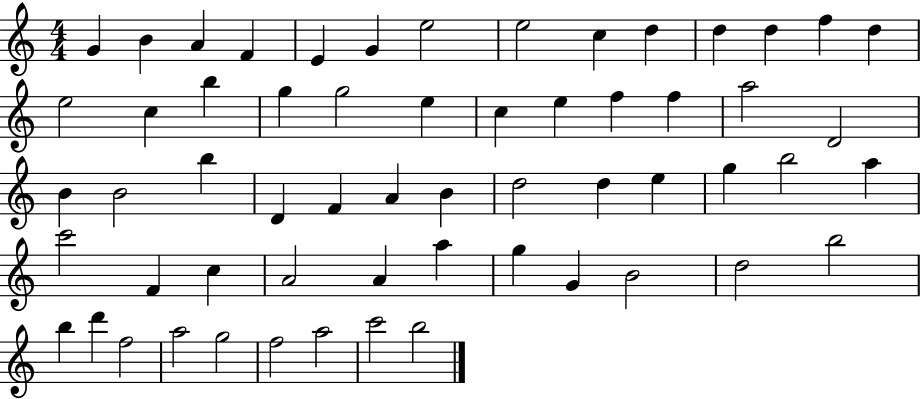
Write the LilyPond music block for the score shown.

{
  \clef treble
  \numericTimeSignature
  \time 4/4
  \key c \major
  g'4 b'4 a'4 f'4 | e'4 g'4 e''2 | e''2 c''4 d''4 | d''4 d''4 f''4 d''4 | \break e''2 c''4 b''4 | g''4 g''2 e''4 | c''4 e''4 f''4 f''4 | a''2 d'2 | \break b'4 b'2 b''4 | d'4 f'4 a'4 b'4 | d''2 d''4 e''4 | g''4 b''2 a''4 | \break c'''2 f'4 c''4 | a'2 a'4 a''4 | g''4 g'4 b'2 | d''2 b''2 | \break b''4 d'''4 f''2 | a''2 g''2 | f''2 a''2 | c'''2 b''2 | \break \bar "|."
}